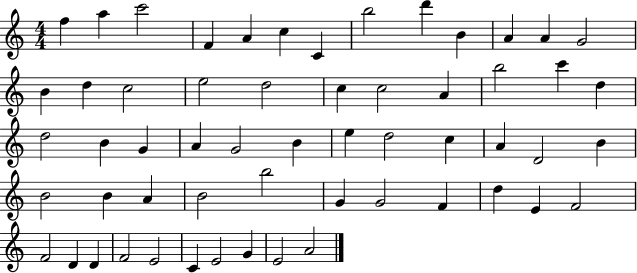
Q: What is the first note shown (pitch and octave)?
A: F5